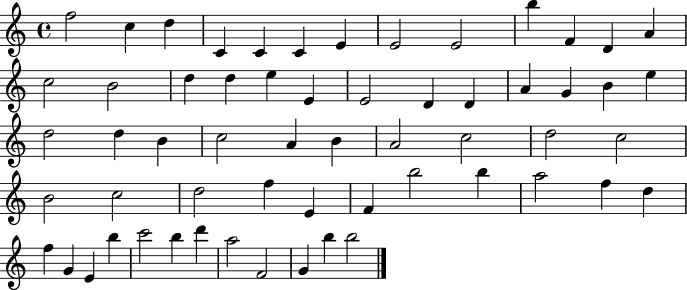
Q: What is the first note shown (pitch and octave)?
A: F5